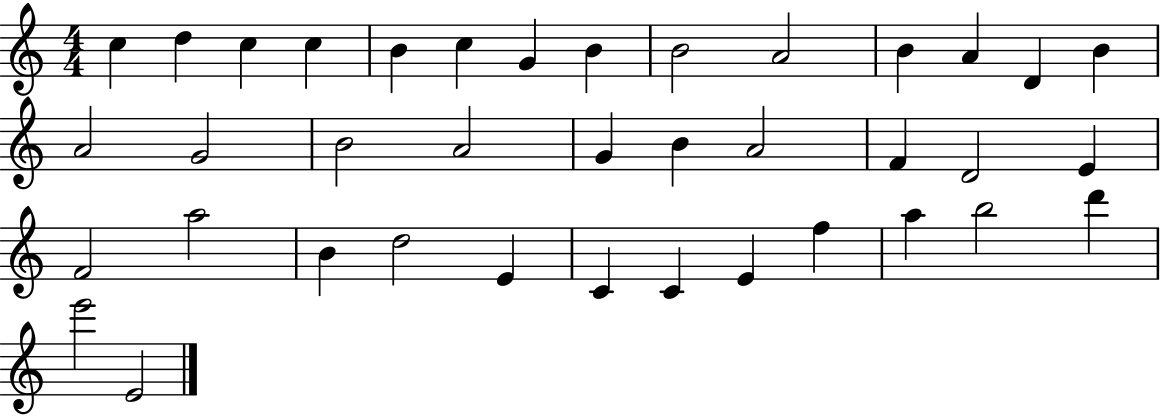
C5/q D5/q C5/q C5/q B4/q C5/q G4/q B4/q B4/h A4/h B4/q A4/q D4/q B4/q A4/h G4/h B4/h A4/h G4/q B4/q A4/h F4/q D4/h E4/q F4/h A5/h B4/q D5/h E4/q C4/q C4/q E4/q F5/q A5/q B5/h D6/q E6/h E4/h